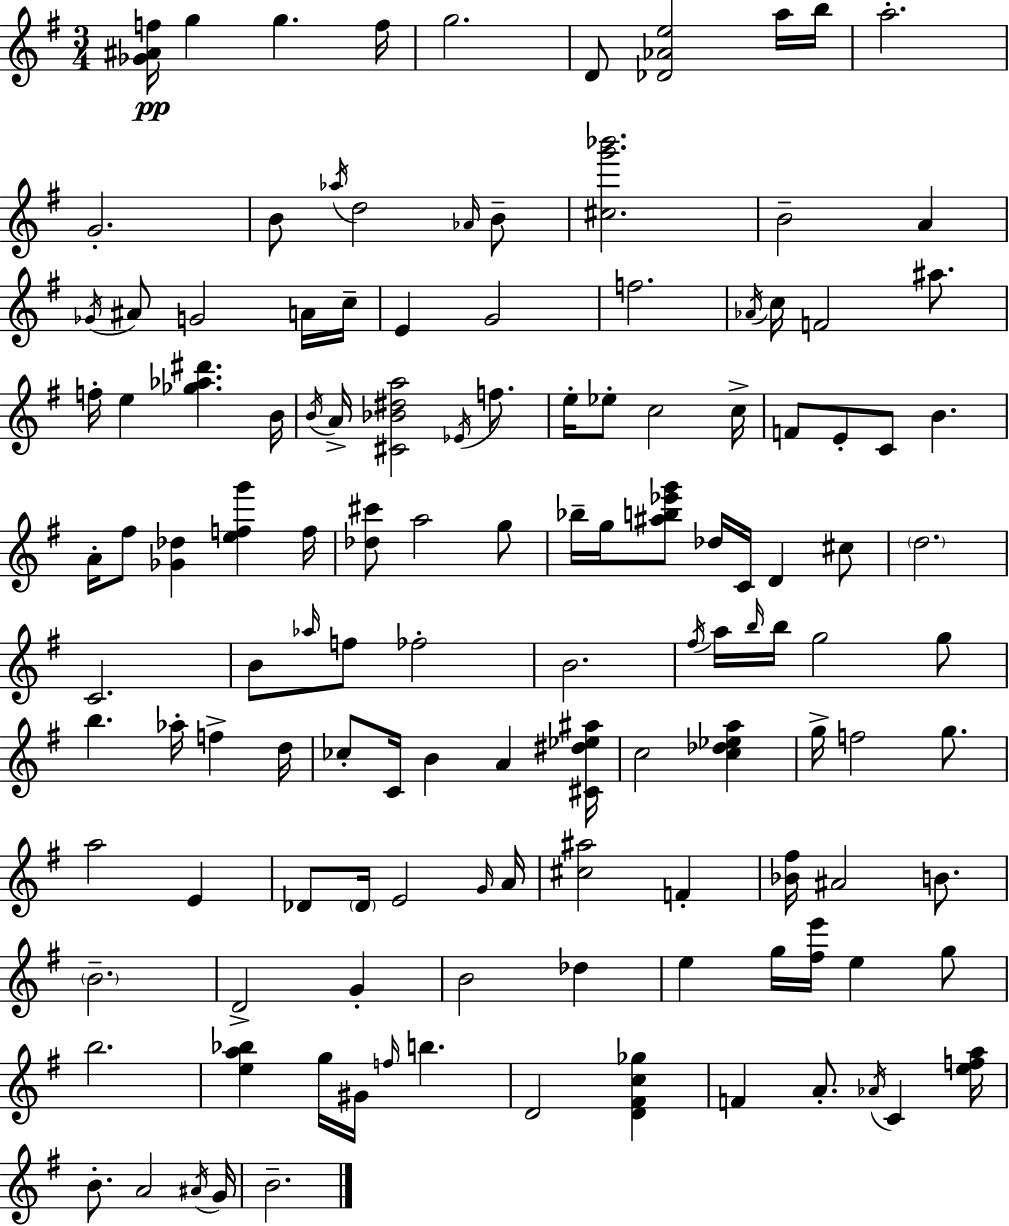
{
  \clef treble
  \numericTimeSignature
  \time 3/4
  \key g \major
  <ges' ais' f''>16\pp g''4 g''4. f''16 | g''2. | d'8 <des' aes' e''>2 a''16 b''16 | a''2.-. | \break g'2.-. | b'8 \acciaccatura { aes''16 } d''2 \grace { aes'16 } b'8-- | <cis'' g''' bes'''>2. | b'2-- a'4 | \break \acciaccatura { ges'16 } ais'8 g'2 a'16 c''16-- | e'4 g'2 | f''2. | \acciaccatura { aes'16 } c''16 f'2 ais''8. | \break f''16-. e''4 <ges'' aes'' dis'''>4. b'16 | \acciaccatura { b'16 } a'16-> <cis' bes' dis'' a''>2 \acciaccatura { ees'16 } f''8. | e''16-. ees''8-. c''2 c''16-> | f'8 e'8-. c'8 b'4. | \break a'16-. fis''8 <ges' des''>4 <e'' f'' g'''>4 f''16 | <des'' cis'''>8 a''2 g''8 | bes''16-- g''16 <ais'' b'' ees''' g'''>8 des''16 c'16 d'4 cis''8 | \parenthesize d''2. | \break c'2. | b'8 \grace { aes''16 } f''8 fes''2-. | b'2. | \acciaccatura { fis''16 } a''16 \grace { b''16 } b''16 g''2 g''8 | \break b''4. aes''16-. f''4-> d''16 | ces''8-. c'16 b'4 a'4 <cis' dis'' ees'' ais''>16 | c''2 <c'' des'' ees'' a''>4 | g''16-> f''2 g''8. | \break a''2 e'4 | des'8 \parenthesize des'16 e'2 \grace { g'16 } a'16 | <cis'' ais''>2 f'4-. | <bes' fis''>16 ais'2 b'8. | \break \parenthesize b'2.-- | d'2-> g'4-. | b'2 des''4 | e''4 g''16 <fis'' e'''>16 e''4 g''8 | \break b''2. | <e'' a'' bes''>4 g''16 gis'16 \grace { f''16 } b''4. | d'2 <d' fis' c'' ges''>4 | f'4 a'8.-. \acciaccatura { aes'16 } c'4 <e'' f'' a''>16 | \break b'8.-. a'2 \acciaccatura { ais'16 } g'16 | b'2.-- | \bar "|."
}